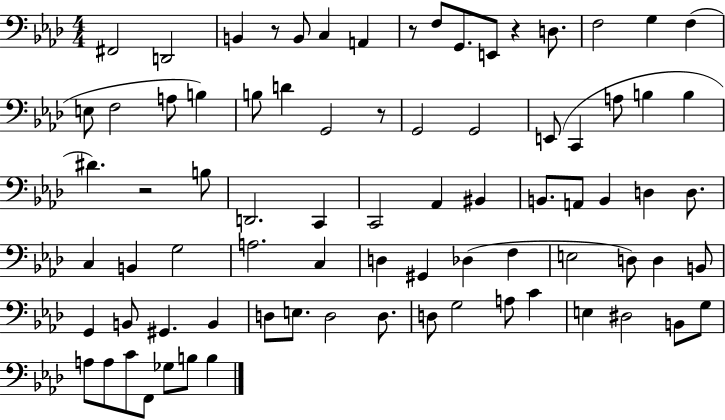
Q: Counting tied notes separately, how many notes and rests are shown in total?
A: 80